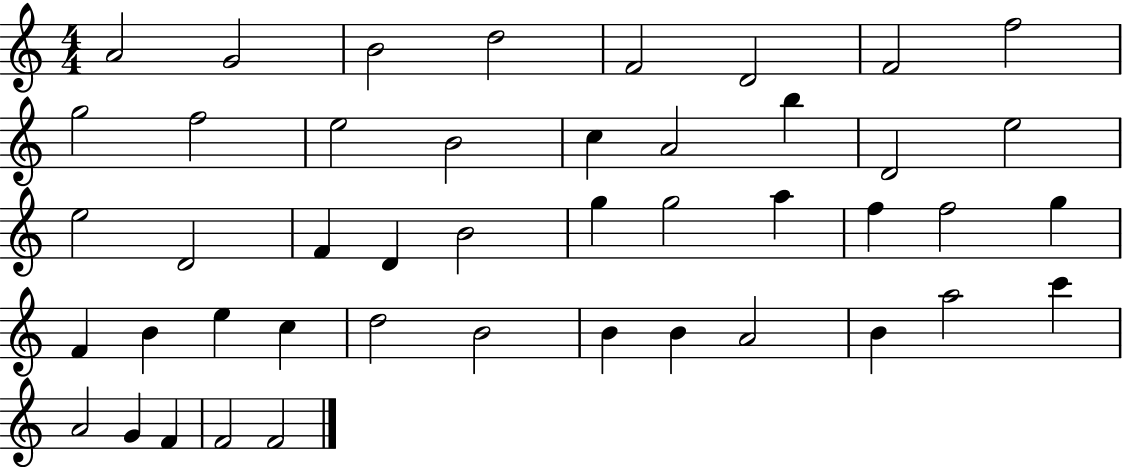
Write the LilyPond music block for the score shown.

{
  \clef treble
  \numericTimeSignature
  \time 4/4
  \key c \major
  a'2 g'2 | b'2 d''2 | f'2 d'2 | f'2 f''2 | \break g''2 f''2 | e''2 b'2 | c''4 a'2 b''4 | d'2 e''2 | \break e''2 d'2 | f'4 d'4 b'2 | g''4 g''2 a''4 | f''4 f''2 g''4 | \break f'4 b'4 e''4 c''4 | d''2 b'2 | b'4 b'4 a'2 | b'4 a''2 c'''4 | \break a'2 g'4 f'4 | f'2 f'2 | \bar "|."
}